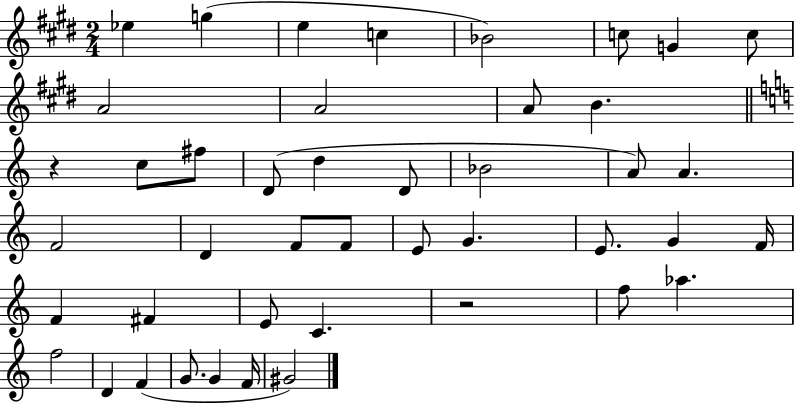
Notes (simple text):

Eb5/q G5/q E5/q C5/q Bb4/h C5/e G4/q C5/e A4/h A4/h A4/e B4/q. R/q C5/e F#5/e D4/e D5/q D4/e Bb4/h A4/e A4/q. F4/h D4/q F4/e F4/e E4/e G4/q. E4/e. G4/q F4/s F4/q F#4/q E4/e C4/q. R/h F5/e Ab5/q. F5/h D4/q F4/q G4/e. G4/q F4/s G#4/h